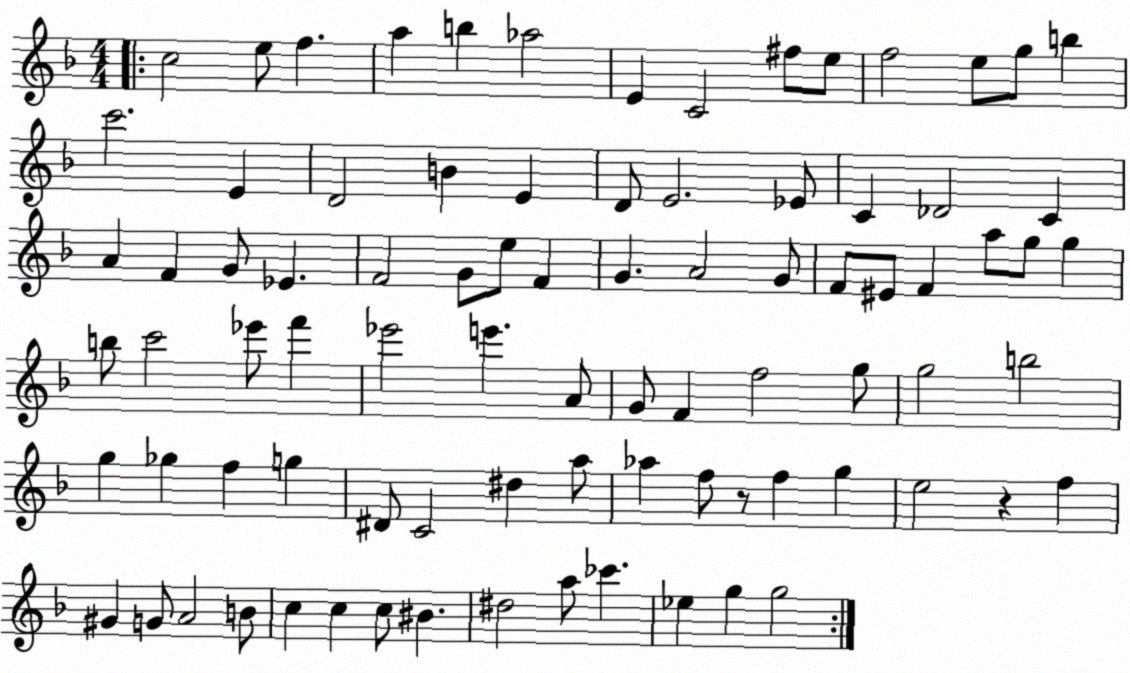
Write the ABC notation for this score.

X:1
T:
M:4/4
L:1/8
K:F
|: c4 e f3 | a2 =b2 _a4 | E2 C4 ^f e | f4 e g =b2 |
c'6 E2 | D4 =B2 E2 | D E6 _E | C2 _D4 C2 |
A2 F2 G _E3 | F4 G e F2 | G3 A4 G | F ^E F2 a g g2 |
=b c'4 _e' f'2 | _e'4 =e'3 A | G F2 f4 g | g4 =b4 |
g2 _g2 f2 =g2 | ^D C4 ^d2 a | _a2 f z f2 g2 | e4 z2 f2 |
^G2 =G A4 =B | c2 c2 c ^B3 | ^d4 a _c'3 | _e2 g2 g4 :|